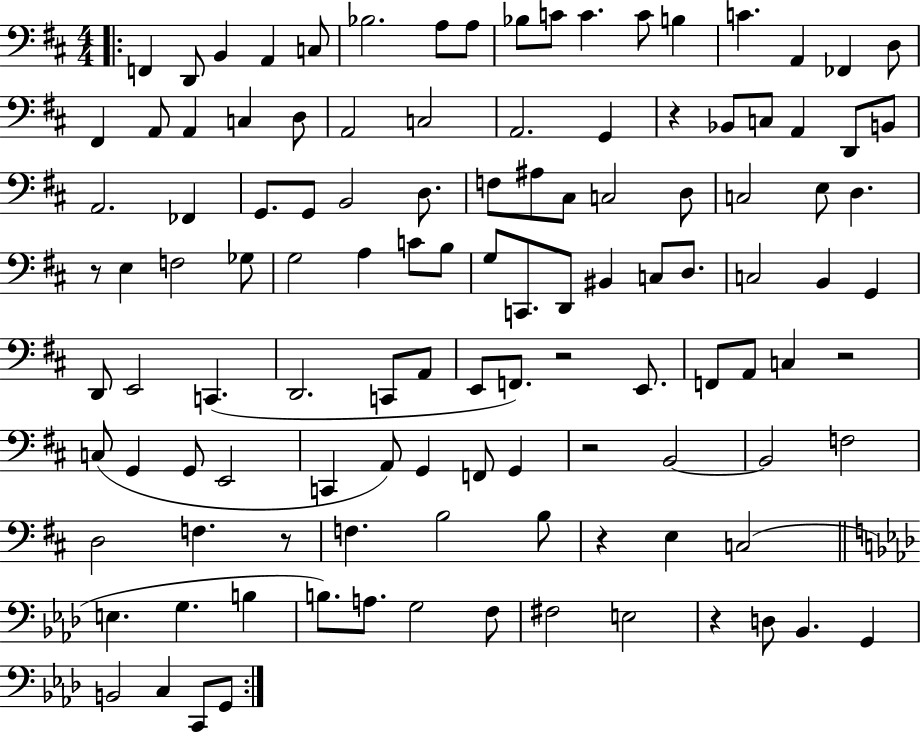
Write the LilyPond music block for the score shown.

{
  \clef bass
  \numericTimeSignature
  \time 4/4
  \key d \major
  \repeat volta 2 { \bar ".|:" f,4 d,8 b,4 a,4 c8 | bes2. a8 a8 | bes8 c'8 c'4. c'8 b4 | c'4. a,4 fes,4 d8 | \break fis,4 a,8 a,4 c4 d8 | a,2 c2 | a,2. g,4 | r4 bes,8 c8 a,4 d,8 b,8 | \break a,2. fes,4 | g,8. g,8 b,2 d8. | f8 ais8 cis8 c2 d8 | c2 e8 d4. | \break r8 e4 f2 ges8 | g2 a4 c'8 b8 | g8 c,8. d,8 bis,4 c8 d8. | c2 b,4 g,4 | \break d,8 e,2 c,4.( | d,2. c,8 a,8 | e,8 f,8.) r2 e,8. | f,8 a,8 c4 r2 | \break c8( g,4 g,8 e,2 | c,4 a,8) g,4 f,8 g,4 | r2 b,2~ | b,2 f2 | \break d2 f4. r8 | f4. b2 b8 | r4 e4 c2( | \bar "||" \break \key aes \major e4. g4. b4 | b8.) a8. g2 f8 | fis2 e2 | r4 d8 bes,4. g,4 | \break b,2 c4 c,8 g,8 | }
}